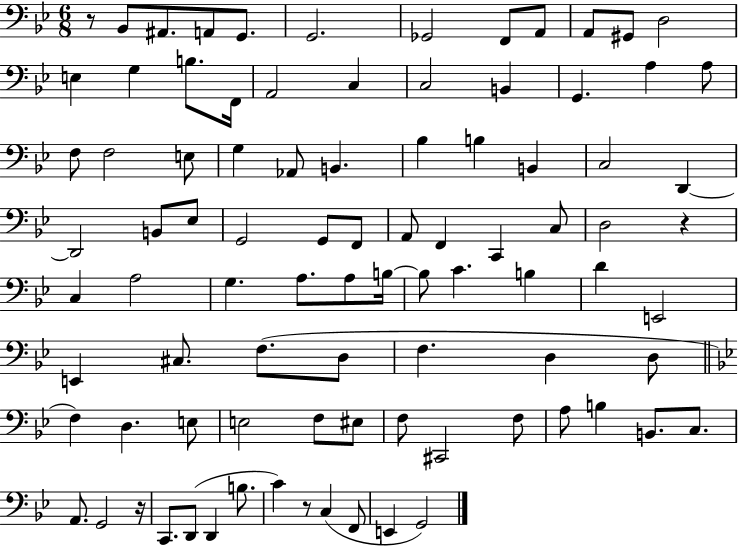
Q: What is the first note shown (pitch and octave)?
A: Bb2